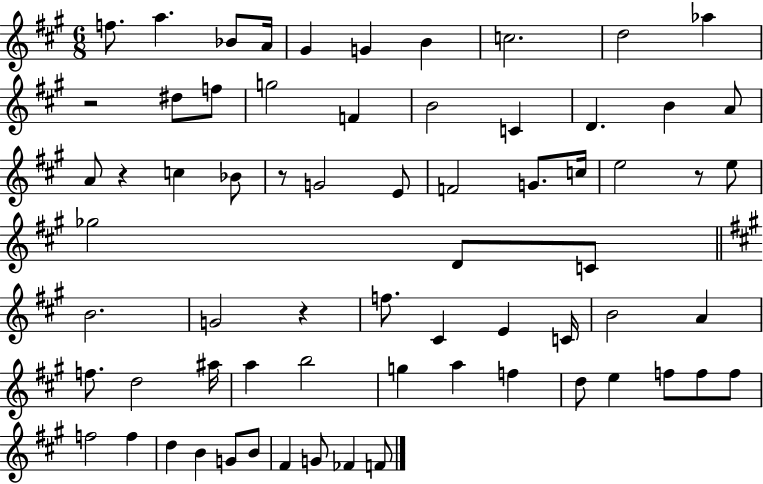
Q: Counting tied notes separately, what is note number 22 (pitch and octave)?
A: Bb4